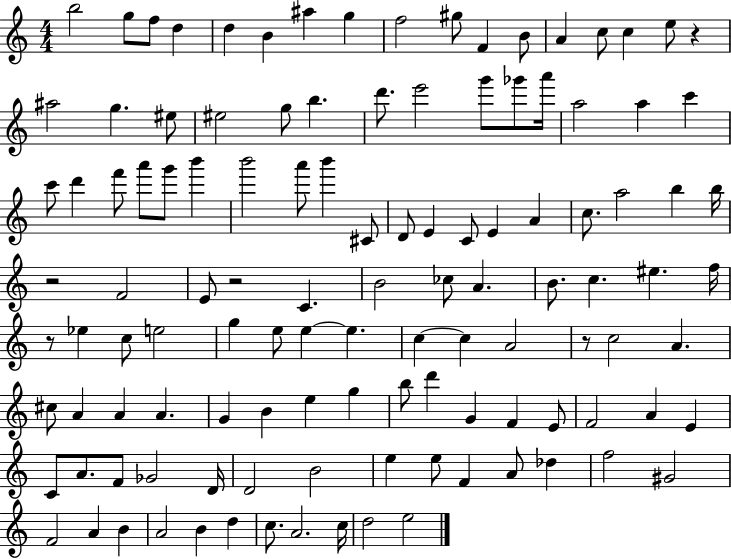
B5/h G5/e F5/e D5/q D5/q B4/q A#5/q G5/q F5/h G#5/e F4/q B4/e A4/q C5/e C5/q E5/e R/q A#5/h G5/q. E#5/e E#5/h G5/e B5/q. D6/e. E6/h G6/e Gb6/e A6/s A5/h A5/q C6/q C6/e D6/q F6/e A6/e G6/e B6/q B6/h A6/e B6/q C#4/e D4/e E4/q C4/e E4/q A4/q C5/e. A5/h B5/q B5/s R/h F4/h E4/e R/h C4/q. B4/h Cb5/e A4/q. B4/e. C5/q. E#5/q. F5/s R/e Eb5/q C5/e E5/h G5/q E5/e E5/q E5/q. C5/q C5/q A4/h R/e C5/h A4/q. C#5/e A4/q A4/q A4/q. G4/q B4/q E5/q G5/q B5/e D6/q G4/q F4/q E4/e F4/h A4/q E4/q C4/e A4/e. F4/e Gb4/h D4/s D4/h B4/h E5/q E5/e F4/q A4/e Db5/q F5/h G#4/h F4/h A4/q B4/q A4/h B4/q D5/q C5/e. A4/h. C5/s D5/h E5/h